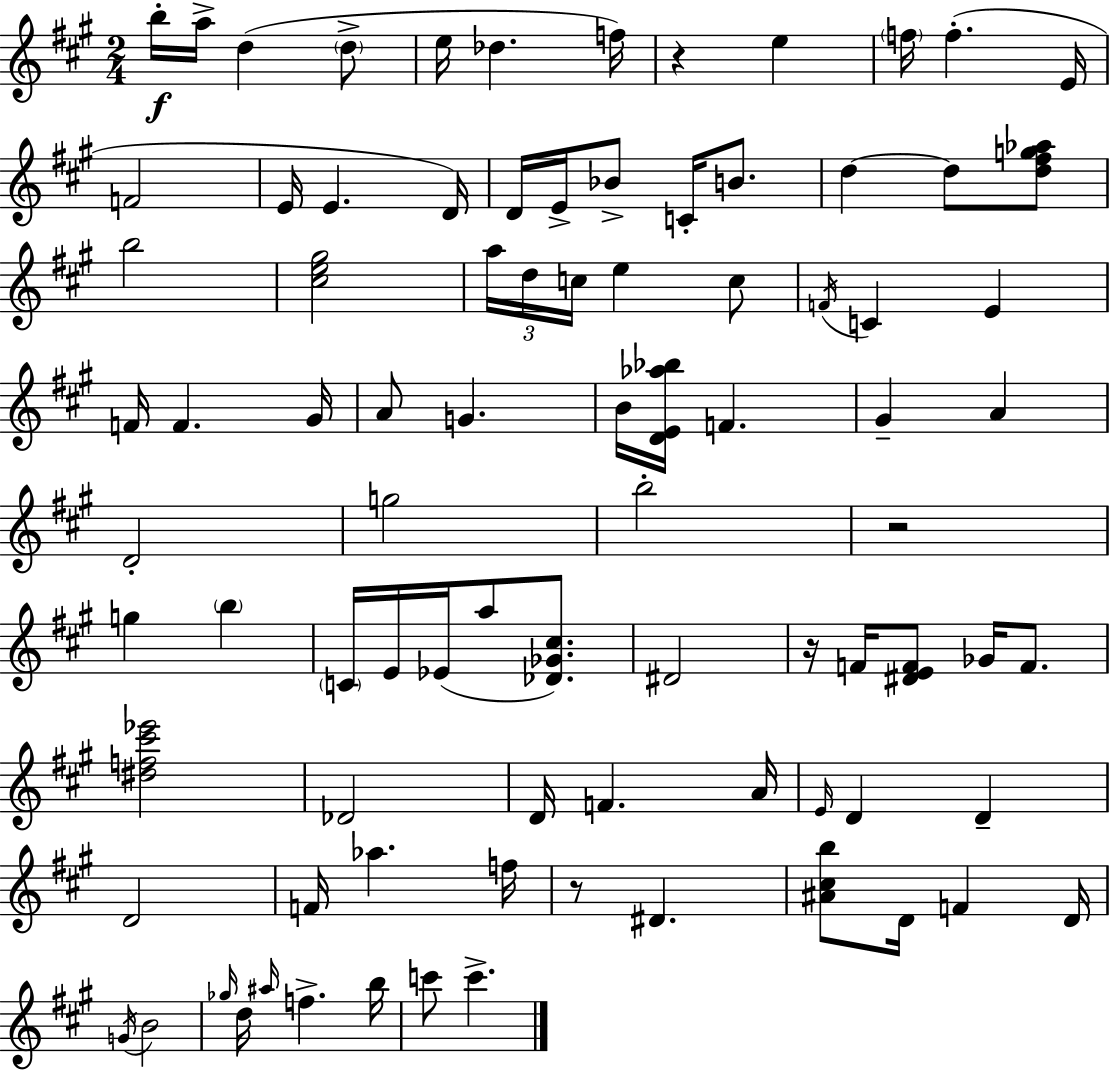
X:1
T:
M:2/4
L:1/8
K:A
!f!.b/2 !accent!a/2 (d2 !accent!d | e/2 _d3 =f/2) | z2 e2 | =f/2 (.=f3 E/2 |
=F4 | E/2 E3 D/2) | D/2 !accent!E/2 !accent!_B .=C/2 =B3/2 | d2- d [df=g_a] |
b4 | [ceg]4 | (3a/2 d/2 =c/2 e2 =c | {/=F/2} =C2 E2 |
=F/2 =F3 G/2 | A =G3 | B/2 [DE_a_b]/2 =F3 | !tenuto!G2 A2 |
.D4 | =g4 | .b4 | z4 |
=g2 b2 | =C/2 E/2 (_E/2 a [_D_G^c]3/2) | ^D4 | z/2 =F/2 [^DE=F] _G/2 =F3/2 |
[^d=fc'_e']4 | _D4 | D/2 =F3 A/2 | {E/2} D2 !tenuto!D2 |
D4 | =F/2 _a3 =f/2 | z ^D3 | [^Acb] D/2 =F2 D/2 |
{/=G/2} B4 | {_g/2} d/2 {^a/2} !accent!=f3 b/2 | =c' !accent!=c'3 |]